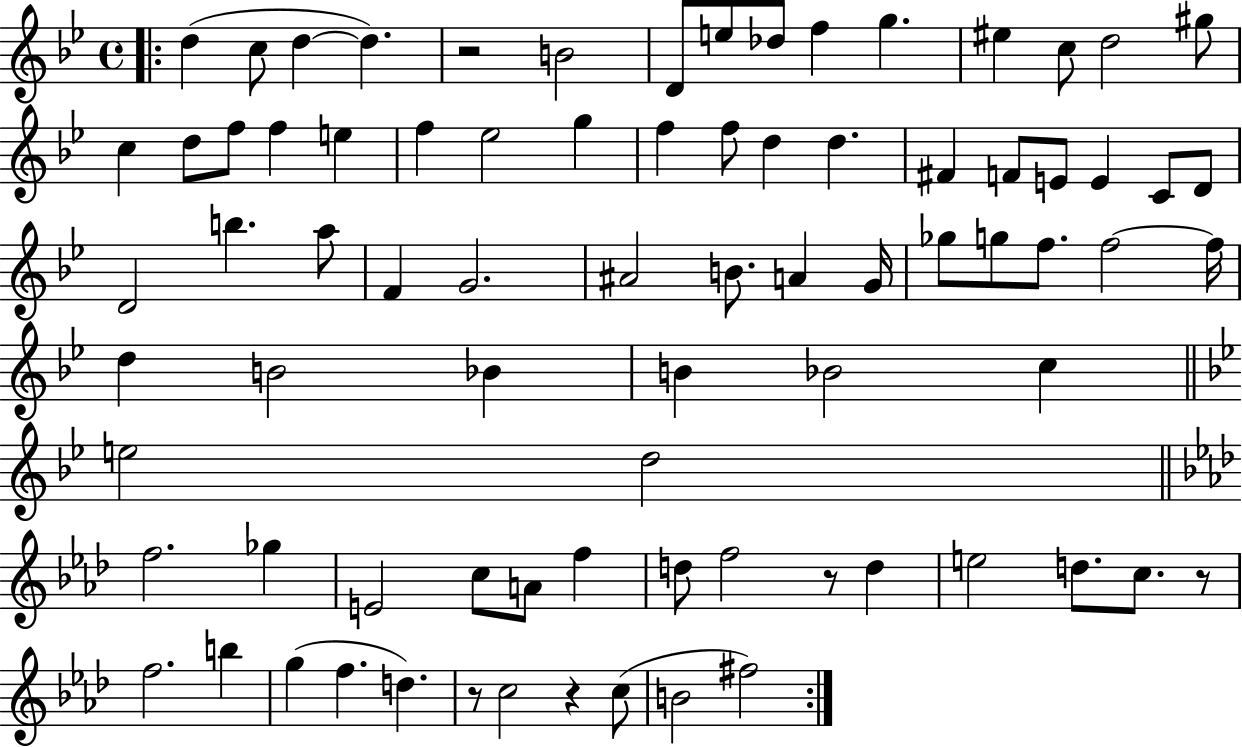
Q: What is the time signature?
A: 4/4